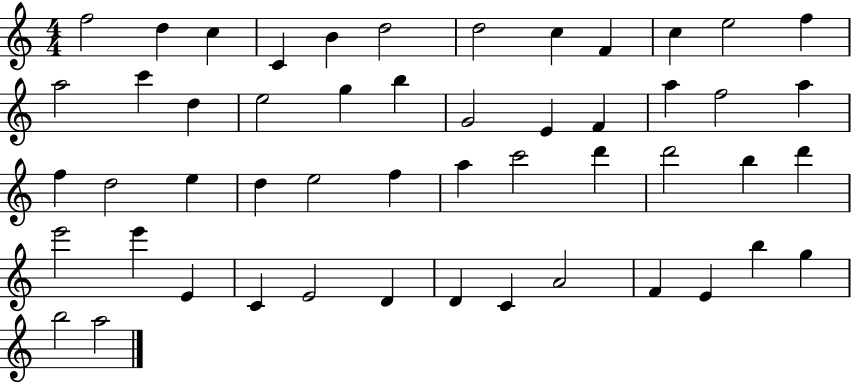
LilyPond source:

{
  \clef treble
  \numericTimeSignature
  \time 4/4
  \key c \major
  f''2 d''4 c''4 | c'4 b'4 d''2 | d''2 c''4 f'4 | c''4 e''2 f''4 | \break a''2 c'''4 d''4 | e''2 g''4 b''4 | g'2 e'4 f'4 | a''4 f''2 a''4 | \break f''4 d''2 e''4 | d''4 e''2 f''4 | a''4 c'''2 d'''4 | d'''2 b''4 d'''4 | \break e'''2 e'''4 e'4 | c'4 e'2 d'4 | d'4 c'4 a'2 | f'4 e'4 b''4 g''4 | \break b''2 a''2 | \bar "|."
}